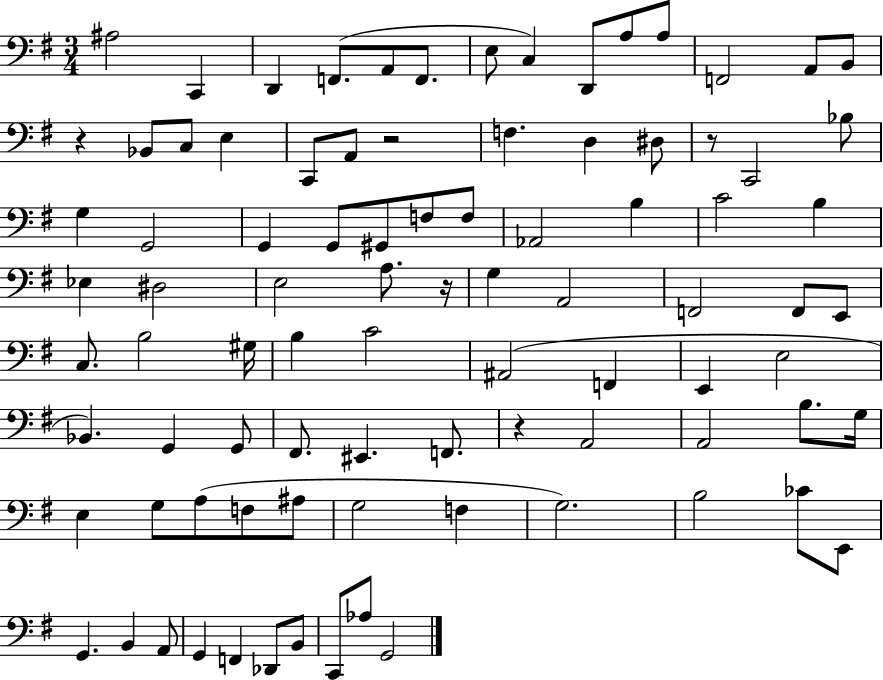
A#3/h C2/q D2/q F2/e. A2/e F2/e. E3/e C3/q D2/e A3/e A3/e F2/h A2/e B2/e R/q Bb2/e C3/e E3/q C2/e A2/e R/h F3/q. D3/q D#3/e R/e C2/h Bb3/e G3/q G2/h G2/q G2/e G#2/e F3/e F3/e Ab2/h B3/q C4/h B3/q Eb3/q D#3/h E3/h A3/e. R/s G3/q A2/h F2/h F2/e E2/e C3/e. B3/h G#3/s B3/q C4/h A#2/h F2/q E2/q E3/h Bb2/q. G2/q G2/e F#2/e. E#2/q. F2/e. R/q A2/h A2/h B3/e. G3/s E3/q G3/e A3/e F3/e A#3/e G3/h F3/q G3/h. B3/h Cb4/e E2/e G2/q. B2/q A2/e G2/q F2/q Db2/e B2/e C2/e Ab3/e G2/h